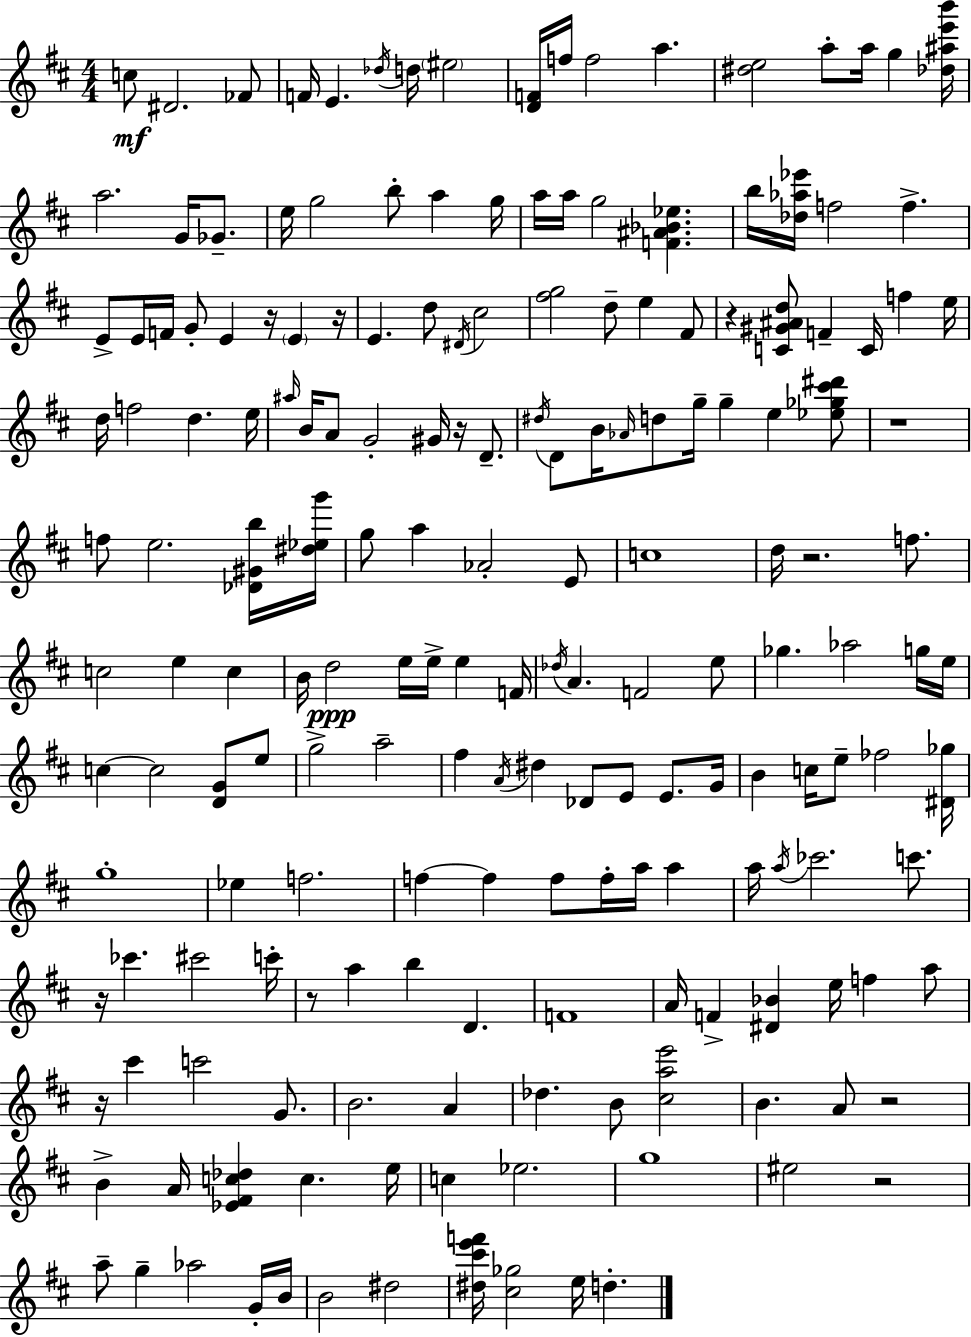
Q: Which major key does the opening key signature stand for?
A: D major